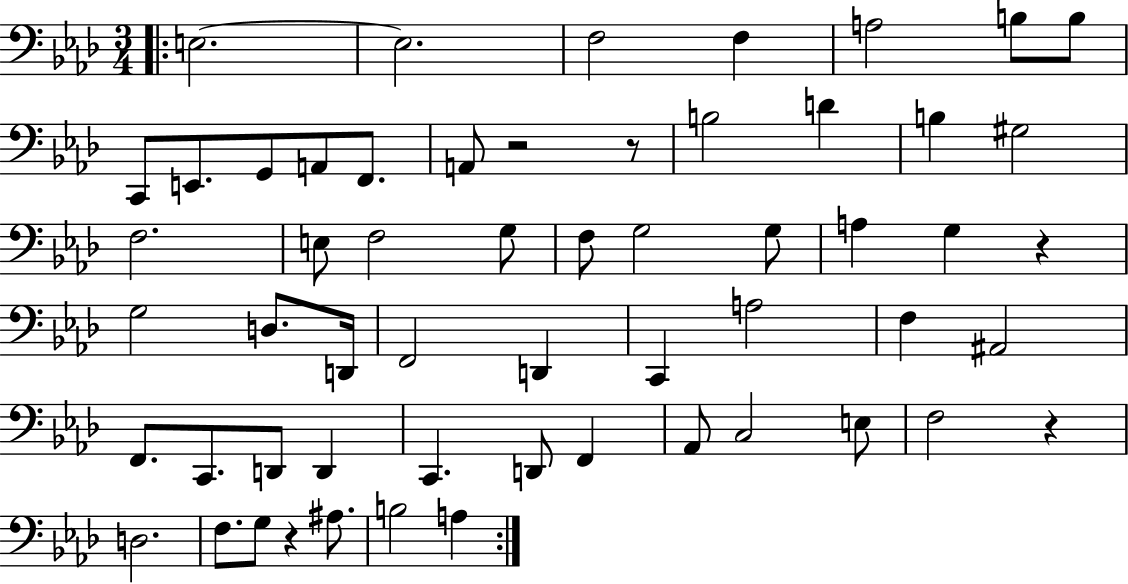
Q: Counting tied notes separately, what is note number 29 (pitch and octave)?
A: D2